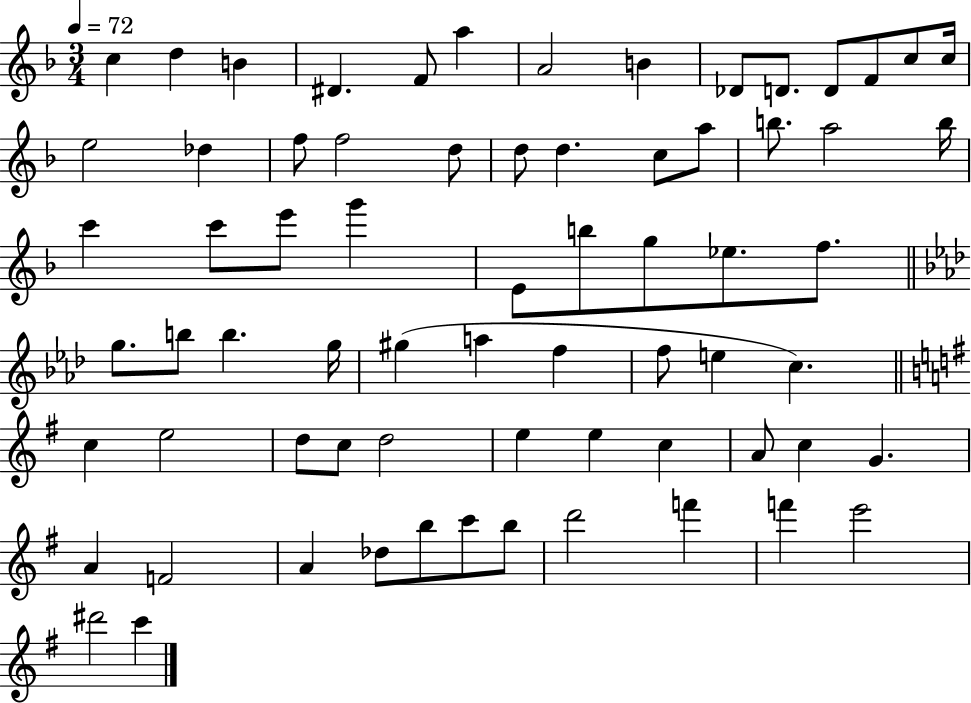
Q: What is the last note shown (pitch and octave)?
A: C6